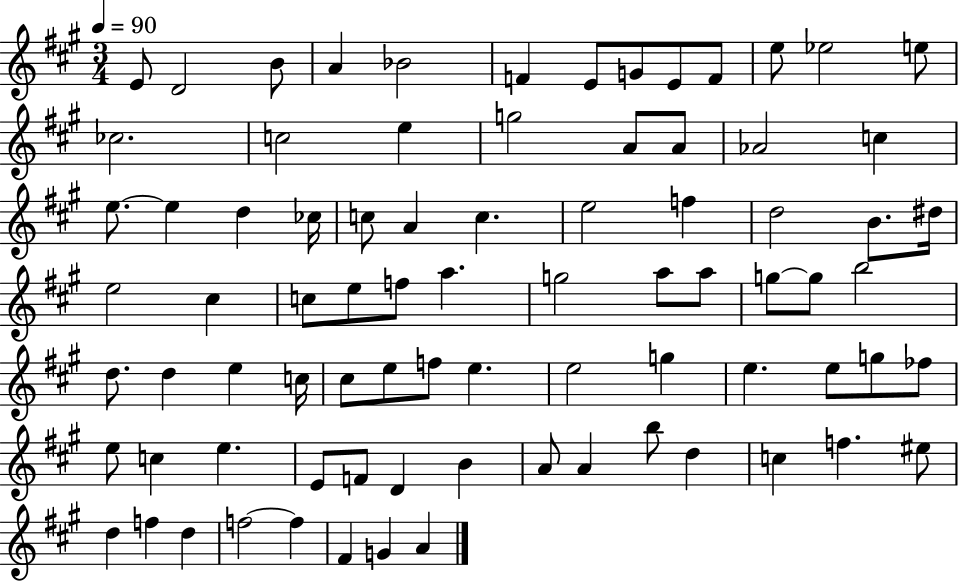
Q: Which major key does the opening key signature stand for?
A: A major